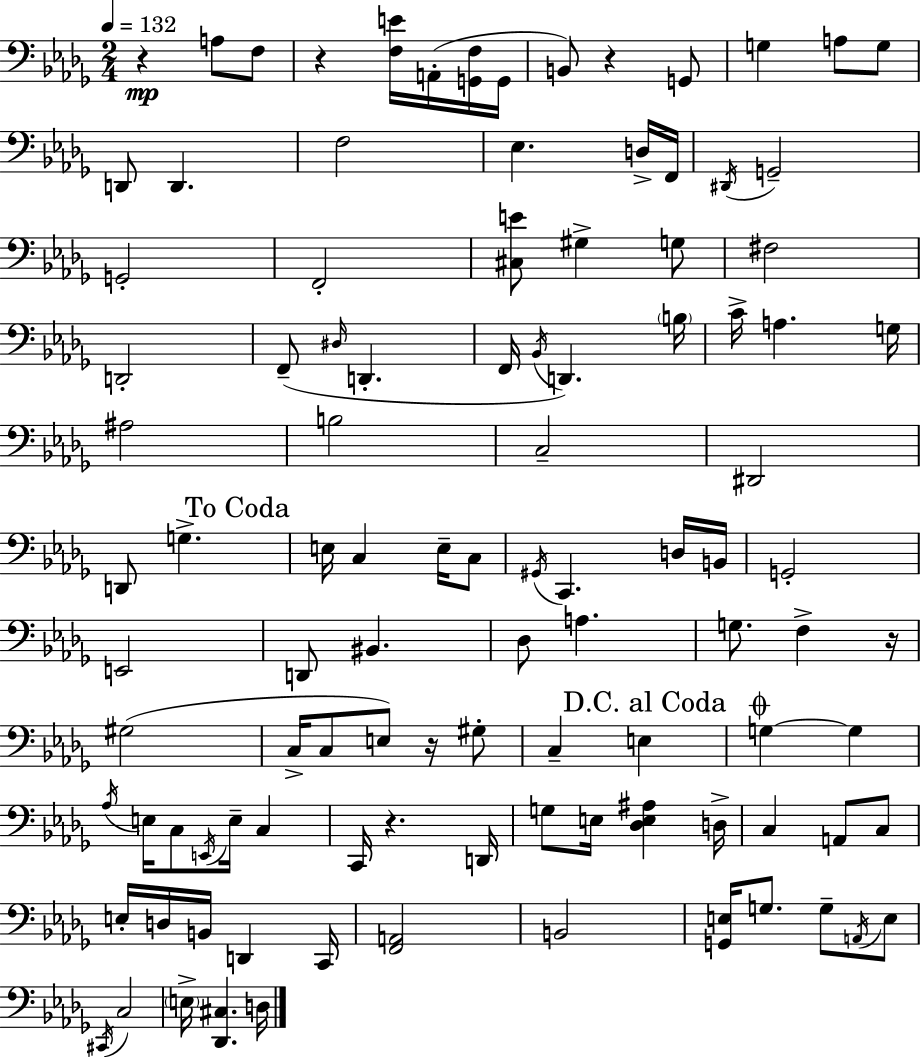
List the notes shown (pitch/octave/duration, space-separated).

R/q A3/e F3/e R/q [F3,E4]/s A2/s [G2,F3]/s G2/s B2/e R/q G2/e G3/q A3/e G3/e D2/e D2/q. F3/h Eb3/q. D3/s F2/s {D#2/s} G2/h G2/h F2/h [C#3,E4]/e G#3/q G3/e F#3/h D2/h F2/e {D#3/s} D2/q. F2/s {Bb2/s} D2/q. B3/s C4/s A3/q. G3/s A#3/h B3/h C3/h D#2/h D2/e G3/q. E3/s C3/q E3/s C3/e {G#2/s} C2/q. D3/s B2/s G2/h E2/h D2/e B#2/q. Db3/e A3/q. G3/e. F3/q R/s G#3/h C3/s C3/e E3/e R/s G#3/e C3/q E3/q G3/q G3/q {Ab3/s} E3/s C3/e {E2/s} E3/s C3/q C2/s R/q. D2/s G3/e E3/s [Db3,E3,A#3]/q D3/s C3/q A2/e C3/e E3/s D3/s B2/s D2/q C2/s [F2,A2]/h B2/h [G2,E3]/s G3/e. G3/e {A2/s} E3/e {C#2/s} C3/h E3/s [Db2,C#3]/q. D3/s